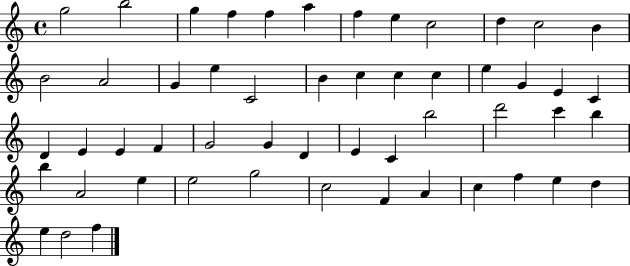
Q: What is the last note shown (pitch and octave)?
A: F5